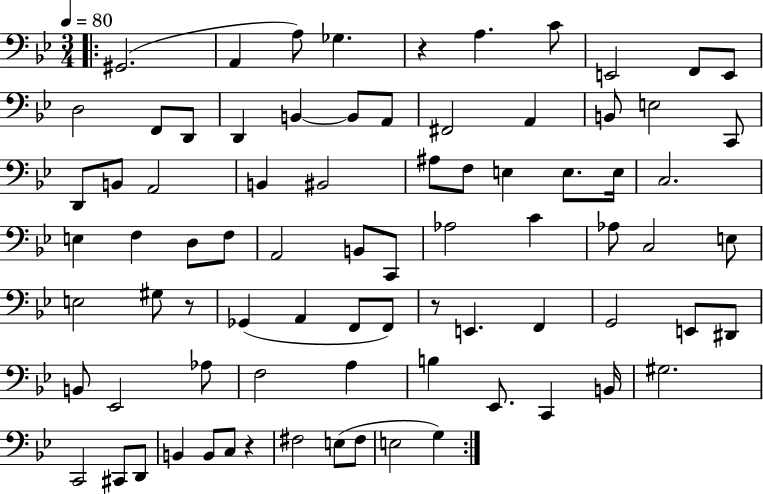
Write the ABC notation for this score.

X:1
T:
M:3/4
L:1/8
Q:1/4=80
K:Bb clef=bass
|: (^G,,6 | A,,2 A,) _G,3 | z2 A,3 C | =E,,4 F,, =E,, |
D,4 F,, D,, | D,,2 =B,,2- =B,, A,, | ^F,,4 A,,2 | =B,, =E,4 C,, |
D,, =B,, A,,4 | =B,,2 ^B,,4 | ^A, F, =E,2 =E,3/2 =E,/2 | C,6 |
=E,2 F,2 D, F, | A,,4 =B,, C,, | _A,4 C2 | _A, C,4 =E, |
=E,4 ^G, z | (_G,,2 A,,2 F,, F,,) | z =E,,3 F,,2 | G,,4 =E,, ^D,, |
=B,, E,,4 _A, | F,4 A,2 | =B,2 E,,3/2 C,,2 =B,,/2 | ^G,6 |
C,,4 ^C,, D,, | =B,,2 =B,, C, z2 | ^F,4 (=E, ^F, | =E,4 G,2) :|